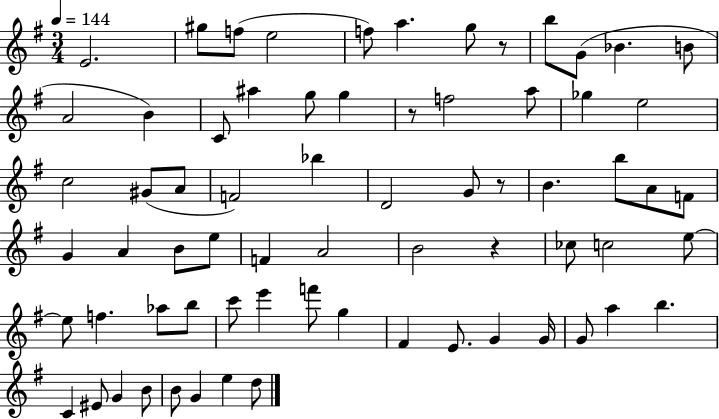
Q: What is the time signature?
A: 3/4